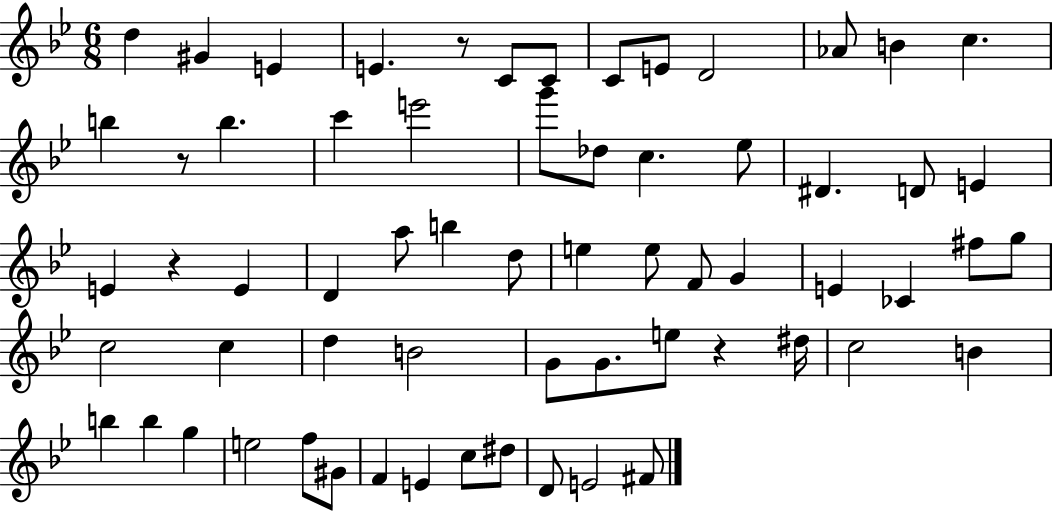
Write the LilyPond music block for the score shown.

{
  \clef treble
  \numericTimeSignature
  \time 6/8
  \key bes \major
  d''4 gis'4 e'4 | e'4. r8 c'8 c'8 | c'8 e'8 d'2 | aes'8 b'4 c''4. | \break b''4 r8 b''4. | c'''4 e'''2 | g'''8 des''8 c''4. ees''8 | dis'4. d'8 e'4 | \break e'4 r4 e'4 | d'4 a''8 b''4 d''8 | e''4 e''8 f'8 g'4 | e'4 ces'4 fis''8 g''8 | \break c''2 c''4 | d''4 b'2 | g'8 g'8. e''8 r4 dis''16 | c''2 b'4 | \break b''4 b''4 g''4 | e''2 f''8 gis'8 | f'4 e'4 c''8 dis''8 | d'8 e'2 fis'8 | \break \bar "|."
}